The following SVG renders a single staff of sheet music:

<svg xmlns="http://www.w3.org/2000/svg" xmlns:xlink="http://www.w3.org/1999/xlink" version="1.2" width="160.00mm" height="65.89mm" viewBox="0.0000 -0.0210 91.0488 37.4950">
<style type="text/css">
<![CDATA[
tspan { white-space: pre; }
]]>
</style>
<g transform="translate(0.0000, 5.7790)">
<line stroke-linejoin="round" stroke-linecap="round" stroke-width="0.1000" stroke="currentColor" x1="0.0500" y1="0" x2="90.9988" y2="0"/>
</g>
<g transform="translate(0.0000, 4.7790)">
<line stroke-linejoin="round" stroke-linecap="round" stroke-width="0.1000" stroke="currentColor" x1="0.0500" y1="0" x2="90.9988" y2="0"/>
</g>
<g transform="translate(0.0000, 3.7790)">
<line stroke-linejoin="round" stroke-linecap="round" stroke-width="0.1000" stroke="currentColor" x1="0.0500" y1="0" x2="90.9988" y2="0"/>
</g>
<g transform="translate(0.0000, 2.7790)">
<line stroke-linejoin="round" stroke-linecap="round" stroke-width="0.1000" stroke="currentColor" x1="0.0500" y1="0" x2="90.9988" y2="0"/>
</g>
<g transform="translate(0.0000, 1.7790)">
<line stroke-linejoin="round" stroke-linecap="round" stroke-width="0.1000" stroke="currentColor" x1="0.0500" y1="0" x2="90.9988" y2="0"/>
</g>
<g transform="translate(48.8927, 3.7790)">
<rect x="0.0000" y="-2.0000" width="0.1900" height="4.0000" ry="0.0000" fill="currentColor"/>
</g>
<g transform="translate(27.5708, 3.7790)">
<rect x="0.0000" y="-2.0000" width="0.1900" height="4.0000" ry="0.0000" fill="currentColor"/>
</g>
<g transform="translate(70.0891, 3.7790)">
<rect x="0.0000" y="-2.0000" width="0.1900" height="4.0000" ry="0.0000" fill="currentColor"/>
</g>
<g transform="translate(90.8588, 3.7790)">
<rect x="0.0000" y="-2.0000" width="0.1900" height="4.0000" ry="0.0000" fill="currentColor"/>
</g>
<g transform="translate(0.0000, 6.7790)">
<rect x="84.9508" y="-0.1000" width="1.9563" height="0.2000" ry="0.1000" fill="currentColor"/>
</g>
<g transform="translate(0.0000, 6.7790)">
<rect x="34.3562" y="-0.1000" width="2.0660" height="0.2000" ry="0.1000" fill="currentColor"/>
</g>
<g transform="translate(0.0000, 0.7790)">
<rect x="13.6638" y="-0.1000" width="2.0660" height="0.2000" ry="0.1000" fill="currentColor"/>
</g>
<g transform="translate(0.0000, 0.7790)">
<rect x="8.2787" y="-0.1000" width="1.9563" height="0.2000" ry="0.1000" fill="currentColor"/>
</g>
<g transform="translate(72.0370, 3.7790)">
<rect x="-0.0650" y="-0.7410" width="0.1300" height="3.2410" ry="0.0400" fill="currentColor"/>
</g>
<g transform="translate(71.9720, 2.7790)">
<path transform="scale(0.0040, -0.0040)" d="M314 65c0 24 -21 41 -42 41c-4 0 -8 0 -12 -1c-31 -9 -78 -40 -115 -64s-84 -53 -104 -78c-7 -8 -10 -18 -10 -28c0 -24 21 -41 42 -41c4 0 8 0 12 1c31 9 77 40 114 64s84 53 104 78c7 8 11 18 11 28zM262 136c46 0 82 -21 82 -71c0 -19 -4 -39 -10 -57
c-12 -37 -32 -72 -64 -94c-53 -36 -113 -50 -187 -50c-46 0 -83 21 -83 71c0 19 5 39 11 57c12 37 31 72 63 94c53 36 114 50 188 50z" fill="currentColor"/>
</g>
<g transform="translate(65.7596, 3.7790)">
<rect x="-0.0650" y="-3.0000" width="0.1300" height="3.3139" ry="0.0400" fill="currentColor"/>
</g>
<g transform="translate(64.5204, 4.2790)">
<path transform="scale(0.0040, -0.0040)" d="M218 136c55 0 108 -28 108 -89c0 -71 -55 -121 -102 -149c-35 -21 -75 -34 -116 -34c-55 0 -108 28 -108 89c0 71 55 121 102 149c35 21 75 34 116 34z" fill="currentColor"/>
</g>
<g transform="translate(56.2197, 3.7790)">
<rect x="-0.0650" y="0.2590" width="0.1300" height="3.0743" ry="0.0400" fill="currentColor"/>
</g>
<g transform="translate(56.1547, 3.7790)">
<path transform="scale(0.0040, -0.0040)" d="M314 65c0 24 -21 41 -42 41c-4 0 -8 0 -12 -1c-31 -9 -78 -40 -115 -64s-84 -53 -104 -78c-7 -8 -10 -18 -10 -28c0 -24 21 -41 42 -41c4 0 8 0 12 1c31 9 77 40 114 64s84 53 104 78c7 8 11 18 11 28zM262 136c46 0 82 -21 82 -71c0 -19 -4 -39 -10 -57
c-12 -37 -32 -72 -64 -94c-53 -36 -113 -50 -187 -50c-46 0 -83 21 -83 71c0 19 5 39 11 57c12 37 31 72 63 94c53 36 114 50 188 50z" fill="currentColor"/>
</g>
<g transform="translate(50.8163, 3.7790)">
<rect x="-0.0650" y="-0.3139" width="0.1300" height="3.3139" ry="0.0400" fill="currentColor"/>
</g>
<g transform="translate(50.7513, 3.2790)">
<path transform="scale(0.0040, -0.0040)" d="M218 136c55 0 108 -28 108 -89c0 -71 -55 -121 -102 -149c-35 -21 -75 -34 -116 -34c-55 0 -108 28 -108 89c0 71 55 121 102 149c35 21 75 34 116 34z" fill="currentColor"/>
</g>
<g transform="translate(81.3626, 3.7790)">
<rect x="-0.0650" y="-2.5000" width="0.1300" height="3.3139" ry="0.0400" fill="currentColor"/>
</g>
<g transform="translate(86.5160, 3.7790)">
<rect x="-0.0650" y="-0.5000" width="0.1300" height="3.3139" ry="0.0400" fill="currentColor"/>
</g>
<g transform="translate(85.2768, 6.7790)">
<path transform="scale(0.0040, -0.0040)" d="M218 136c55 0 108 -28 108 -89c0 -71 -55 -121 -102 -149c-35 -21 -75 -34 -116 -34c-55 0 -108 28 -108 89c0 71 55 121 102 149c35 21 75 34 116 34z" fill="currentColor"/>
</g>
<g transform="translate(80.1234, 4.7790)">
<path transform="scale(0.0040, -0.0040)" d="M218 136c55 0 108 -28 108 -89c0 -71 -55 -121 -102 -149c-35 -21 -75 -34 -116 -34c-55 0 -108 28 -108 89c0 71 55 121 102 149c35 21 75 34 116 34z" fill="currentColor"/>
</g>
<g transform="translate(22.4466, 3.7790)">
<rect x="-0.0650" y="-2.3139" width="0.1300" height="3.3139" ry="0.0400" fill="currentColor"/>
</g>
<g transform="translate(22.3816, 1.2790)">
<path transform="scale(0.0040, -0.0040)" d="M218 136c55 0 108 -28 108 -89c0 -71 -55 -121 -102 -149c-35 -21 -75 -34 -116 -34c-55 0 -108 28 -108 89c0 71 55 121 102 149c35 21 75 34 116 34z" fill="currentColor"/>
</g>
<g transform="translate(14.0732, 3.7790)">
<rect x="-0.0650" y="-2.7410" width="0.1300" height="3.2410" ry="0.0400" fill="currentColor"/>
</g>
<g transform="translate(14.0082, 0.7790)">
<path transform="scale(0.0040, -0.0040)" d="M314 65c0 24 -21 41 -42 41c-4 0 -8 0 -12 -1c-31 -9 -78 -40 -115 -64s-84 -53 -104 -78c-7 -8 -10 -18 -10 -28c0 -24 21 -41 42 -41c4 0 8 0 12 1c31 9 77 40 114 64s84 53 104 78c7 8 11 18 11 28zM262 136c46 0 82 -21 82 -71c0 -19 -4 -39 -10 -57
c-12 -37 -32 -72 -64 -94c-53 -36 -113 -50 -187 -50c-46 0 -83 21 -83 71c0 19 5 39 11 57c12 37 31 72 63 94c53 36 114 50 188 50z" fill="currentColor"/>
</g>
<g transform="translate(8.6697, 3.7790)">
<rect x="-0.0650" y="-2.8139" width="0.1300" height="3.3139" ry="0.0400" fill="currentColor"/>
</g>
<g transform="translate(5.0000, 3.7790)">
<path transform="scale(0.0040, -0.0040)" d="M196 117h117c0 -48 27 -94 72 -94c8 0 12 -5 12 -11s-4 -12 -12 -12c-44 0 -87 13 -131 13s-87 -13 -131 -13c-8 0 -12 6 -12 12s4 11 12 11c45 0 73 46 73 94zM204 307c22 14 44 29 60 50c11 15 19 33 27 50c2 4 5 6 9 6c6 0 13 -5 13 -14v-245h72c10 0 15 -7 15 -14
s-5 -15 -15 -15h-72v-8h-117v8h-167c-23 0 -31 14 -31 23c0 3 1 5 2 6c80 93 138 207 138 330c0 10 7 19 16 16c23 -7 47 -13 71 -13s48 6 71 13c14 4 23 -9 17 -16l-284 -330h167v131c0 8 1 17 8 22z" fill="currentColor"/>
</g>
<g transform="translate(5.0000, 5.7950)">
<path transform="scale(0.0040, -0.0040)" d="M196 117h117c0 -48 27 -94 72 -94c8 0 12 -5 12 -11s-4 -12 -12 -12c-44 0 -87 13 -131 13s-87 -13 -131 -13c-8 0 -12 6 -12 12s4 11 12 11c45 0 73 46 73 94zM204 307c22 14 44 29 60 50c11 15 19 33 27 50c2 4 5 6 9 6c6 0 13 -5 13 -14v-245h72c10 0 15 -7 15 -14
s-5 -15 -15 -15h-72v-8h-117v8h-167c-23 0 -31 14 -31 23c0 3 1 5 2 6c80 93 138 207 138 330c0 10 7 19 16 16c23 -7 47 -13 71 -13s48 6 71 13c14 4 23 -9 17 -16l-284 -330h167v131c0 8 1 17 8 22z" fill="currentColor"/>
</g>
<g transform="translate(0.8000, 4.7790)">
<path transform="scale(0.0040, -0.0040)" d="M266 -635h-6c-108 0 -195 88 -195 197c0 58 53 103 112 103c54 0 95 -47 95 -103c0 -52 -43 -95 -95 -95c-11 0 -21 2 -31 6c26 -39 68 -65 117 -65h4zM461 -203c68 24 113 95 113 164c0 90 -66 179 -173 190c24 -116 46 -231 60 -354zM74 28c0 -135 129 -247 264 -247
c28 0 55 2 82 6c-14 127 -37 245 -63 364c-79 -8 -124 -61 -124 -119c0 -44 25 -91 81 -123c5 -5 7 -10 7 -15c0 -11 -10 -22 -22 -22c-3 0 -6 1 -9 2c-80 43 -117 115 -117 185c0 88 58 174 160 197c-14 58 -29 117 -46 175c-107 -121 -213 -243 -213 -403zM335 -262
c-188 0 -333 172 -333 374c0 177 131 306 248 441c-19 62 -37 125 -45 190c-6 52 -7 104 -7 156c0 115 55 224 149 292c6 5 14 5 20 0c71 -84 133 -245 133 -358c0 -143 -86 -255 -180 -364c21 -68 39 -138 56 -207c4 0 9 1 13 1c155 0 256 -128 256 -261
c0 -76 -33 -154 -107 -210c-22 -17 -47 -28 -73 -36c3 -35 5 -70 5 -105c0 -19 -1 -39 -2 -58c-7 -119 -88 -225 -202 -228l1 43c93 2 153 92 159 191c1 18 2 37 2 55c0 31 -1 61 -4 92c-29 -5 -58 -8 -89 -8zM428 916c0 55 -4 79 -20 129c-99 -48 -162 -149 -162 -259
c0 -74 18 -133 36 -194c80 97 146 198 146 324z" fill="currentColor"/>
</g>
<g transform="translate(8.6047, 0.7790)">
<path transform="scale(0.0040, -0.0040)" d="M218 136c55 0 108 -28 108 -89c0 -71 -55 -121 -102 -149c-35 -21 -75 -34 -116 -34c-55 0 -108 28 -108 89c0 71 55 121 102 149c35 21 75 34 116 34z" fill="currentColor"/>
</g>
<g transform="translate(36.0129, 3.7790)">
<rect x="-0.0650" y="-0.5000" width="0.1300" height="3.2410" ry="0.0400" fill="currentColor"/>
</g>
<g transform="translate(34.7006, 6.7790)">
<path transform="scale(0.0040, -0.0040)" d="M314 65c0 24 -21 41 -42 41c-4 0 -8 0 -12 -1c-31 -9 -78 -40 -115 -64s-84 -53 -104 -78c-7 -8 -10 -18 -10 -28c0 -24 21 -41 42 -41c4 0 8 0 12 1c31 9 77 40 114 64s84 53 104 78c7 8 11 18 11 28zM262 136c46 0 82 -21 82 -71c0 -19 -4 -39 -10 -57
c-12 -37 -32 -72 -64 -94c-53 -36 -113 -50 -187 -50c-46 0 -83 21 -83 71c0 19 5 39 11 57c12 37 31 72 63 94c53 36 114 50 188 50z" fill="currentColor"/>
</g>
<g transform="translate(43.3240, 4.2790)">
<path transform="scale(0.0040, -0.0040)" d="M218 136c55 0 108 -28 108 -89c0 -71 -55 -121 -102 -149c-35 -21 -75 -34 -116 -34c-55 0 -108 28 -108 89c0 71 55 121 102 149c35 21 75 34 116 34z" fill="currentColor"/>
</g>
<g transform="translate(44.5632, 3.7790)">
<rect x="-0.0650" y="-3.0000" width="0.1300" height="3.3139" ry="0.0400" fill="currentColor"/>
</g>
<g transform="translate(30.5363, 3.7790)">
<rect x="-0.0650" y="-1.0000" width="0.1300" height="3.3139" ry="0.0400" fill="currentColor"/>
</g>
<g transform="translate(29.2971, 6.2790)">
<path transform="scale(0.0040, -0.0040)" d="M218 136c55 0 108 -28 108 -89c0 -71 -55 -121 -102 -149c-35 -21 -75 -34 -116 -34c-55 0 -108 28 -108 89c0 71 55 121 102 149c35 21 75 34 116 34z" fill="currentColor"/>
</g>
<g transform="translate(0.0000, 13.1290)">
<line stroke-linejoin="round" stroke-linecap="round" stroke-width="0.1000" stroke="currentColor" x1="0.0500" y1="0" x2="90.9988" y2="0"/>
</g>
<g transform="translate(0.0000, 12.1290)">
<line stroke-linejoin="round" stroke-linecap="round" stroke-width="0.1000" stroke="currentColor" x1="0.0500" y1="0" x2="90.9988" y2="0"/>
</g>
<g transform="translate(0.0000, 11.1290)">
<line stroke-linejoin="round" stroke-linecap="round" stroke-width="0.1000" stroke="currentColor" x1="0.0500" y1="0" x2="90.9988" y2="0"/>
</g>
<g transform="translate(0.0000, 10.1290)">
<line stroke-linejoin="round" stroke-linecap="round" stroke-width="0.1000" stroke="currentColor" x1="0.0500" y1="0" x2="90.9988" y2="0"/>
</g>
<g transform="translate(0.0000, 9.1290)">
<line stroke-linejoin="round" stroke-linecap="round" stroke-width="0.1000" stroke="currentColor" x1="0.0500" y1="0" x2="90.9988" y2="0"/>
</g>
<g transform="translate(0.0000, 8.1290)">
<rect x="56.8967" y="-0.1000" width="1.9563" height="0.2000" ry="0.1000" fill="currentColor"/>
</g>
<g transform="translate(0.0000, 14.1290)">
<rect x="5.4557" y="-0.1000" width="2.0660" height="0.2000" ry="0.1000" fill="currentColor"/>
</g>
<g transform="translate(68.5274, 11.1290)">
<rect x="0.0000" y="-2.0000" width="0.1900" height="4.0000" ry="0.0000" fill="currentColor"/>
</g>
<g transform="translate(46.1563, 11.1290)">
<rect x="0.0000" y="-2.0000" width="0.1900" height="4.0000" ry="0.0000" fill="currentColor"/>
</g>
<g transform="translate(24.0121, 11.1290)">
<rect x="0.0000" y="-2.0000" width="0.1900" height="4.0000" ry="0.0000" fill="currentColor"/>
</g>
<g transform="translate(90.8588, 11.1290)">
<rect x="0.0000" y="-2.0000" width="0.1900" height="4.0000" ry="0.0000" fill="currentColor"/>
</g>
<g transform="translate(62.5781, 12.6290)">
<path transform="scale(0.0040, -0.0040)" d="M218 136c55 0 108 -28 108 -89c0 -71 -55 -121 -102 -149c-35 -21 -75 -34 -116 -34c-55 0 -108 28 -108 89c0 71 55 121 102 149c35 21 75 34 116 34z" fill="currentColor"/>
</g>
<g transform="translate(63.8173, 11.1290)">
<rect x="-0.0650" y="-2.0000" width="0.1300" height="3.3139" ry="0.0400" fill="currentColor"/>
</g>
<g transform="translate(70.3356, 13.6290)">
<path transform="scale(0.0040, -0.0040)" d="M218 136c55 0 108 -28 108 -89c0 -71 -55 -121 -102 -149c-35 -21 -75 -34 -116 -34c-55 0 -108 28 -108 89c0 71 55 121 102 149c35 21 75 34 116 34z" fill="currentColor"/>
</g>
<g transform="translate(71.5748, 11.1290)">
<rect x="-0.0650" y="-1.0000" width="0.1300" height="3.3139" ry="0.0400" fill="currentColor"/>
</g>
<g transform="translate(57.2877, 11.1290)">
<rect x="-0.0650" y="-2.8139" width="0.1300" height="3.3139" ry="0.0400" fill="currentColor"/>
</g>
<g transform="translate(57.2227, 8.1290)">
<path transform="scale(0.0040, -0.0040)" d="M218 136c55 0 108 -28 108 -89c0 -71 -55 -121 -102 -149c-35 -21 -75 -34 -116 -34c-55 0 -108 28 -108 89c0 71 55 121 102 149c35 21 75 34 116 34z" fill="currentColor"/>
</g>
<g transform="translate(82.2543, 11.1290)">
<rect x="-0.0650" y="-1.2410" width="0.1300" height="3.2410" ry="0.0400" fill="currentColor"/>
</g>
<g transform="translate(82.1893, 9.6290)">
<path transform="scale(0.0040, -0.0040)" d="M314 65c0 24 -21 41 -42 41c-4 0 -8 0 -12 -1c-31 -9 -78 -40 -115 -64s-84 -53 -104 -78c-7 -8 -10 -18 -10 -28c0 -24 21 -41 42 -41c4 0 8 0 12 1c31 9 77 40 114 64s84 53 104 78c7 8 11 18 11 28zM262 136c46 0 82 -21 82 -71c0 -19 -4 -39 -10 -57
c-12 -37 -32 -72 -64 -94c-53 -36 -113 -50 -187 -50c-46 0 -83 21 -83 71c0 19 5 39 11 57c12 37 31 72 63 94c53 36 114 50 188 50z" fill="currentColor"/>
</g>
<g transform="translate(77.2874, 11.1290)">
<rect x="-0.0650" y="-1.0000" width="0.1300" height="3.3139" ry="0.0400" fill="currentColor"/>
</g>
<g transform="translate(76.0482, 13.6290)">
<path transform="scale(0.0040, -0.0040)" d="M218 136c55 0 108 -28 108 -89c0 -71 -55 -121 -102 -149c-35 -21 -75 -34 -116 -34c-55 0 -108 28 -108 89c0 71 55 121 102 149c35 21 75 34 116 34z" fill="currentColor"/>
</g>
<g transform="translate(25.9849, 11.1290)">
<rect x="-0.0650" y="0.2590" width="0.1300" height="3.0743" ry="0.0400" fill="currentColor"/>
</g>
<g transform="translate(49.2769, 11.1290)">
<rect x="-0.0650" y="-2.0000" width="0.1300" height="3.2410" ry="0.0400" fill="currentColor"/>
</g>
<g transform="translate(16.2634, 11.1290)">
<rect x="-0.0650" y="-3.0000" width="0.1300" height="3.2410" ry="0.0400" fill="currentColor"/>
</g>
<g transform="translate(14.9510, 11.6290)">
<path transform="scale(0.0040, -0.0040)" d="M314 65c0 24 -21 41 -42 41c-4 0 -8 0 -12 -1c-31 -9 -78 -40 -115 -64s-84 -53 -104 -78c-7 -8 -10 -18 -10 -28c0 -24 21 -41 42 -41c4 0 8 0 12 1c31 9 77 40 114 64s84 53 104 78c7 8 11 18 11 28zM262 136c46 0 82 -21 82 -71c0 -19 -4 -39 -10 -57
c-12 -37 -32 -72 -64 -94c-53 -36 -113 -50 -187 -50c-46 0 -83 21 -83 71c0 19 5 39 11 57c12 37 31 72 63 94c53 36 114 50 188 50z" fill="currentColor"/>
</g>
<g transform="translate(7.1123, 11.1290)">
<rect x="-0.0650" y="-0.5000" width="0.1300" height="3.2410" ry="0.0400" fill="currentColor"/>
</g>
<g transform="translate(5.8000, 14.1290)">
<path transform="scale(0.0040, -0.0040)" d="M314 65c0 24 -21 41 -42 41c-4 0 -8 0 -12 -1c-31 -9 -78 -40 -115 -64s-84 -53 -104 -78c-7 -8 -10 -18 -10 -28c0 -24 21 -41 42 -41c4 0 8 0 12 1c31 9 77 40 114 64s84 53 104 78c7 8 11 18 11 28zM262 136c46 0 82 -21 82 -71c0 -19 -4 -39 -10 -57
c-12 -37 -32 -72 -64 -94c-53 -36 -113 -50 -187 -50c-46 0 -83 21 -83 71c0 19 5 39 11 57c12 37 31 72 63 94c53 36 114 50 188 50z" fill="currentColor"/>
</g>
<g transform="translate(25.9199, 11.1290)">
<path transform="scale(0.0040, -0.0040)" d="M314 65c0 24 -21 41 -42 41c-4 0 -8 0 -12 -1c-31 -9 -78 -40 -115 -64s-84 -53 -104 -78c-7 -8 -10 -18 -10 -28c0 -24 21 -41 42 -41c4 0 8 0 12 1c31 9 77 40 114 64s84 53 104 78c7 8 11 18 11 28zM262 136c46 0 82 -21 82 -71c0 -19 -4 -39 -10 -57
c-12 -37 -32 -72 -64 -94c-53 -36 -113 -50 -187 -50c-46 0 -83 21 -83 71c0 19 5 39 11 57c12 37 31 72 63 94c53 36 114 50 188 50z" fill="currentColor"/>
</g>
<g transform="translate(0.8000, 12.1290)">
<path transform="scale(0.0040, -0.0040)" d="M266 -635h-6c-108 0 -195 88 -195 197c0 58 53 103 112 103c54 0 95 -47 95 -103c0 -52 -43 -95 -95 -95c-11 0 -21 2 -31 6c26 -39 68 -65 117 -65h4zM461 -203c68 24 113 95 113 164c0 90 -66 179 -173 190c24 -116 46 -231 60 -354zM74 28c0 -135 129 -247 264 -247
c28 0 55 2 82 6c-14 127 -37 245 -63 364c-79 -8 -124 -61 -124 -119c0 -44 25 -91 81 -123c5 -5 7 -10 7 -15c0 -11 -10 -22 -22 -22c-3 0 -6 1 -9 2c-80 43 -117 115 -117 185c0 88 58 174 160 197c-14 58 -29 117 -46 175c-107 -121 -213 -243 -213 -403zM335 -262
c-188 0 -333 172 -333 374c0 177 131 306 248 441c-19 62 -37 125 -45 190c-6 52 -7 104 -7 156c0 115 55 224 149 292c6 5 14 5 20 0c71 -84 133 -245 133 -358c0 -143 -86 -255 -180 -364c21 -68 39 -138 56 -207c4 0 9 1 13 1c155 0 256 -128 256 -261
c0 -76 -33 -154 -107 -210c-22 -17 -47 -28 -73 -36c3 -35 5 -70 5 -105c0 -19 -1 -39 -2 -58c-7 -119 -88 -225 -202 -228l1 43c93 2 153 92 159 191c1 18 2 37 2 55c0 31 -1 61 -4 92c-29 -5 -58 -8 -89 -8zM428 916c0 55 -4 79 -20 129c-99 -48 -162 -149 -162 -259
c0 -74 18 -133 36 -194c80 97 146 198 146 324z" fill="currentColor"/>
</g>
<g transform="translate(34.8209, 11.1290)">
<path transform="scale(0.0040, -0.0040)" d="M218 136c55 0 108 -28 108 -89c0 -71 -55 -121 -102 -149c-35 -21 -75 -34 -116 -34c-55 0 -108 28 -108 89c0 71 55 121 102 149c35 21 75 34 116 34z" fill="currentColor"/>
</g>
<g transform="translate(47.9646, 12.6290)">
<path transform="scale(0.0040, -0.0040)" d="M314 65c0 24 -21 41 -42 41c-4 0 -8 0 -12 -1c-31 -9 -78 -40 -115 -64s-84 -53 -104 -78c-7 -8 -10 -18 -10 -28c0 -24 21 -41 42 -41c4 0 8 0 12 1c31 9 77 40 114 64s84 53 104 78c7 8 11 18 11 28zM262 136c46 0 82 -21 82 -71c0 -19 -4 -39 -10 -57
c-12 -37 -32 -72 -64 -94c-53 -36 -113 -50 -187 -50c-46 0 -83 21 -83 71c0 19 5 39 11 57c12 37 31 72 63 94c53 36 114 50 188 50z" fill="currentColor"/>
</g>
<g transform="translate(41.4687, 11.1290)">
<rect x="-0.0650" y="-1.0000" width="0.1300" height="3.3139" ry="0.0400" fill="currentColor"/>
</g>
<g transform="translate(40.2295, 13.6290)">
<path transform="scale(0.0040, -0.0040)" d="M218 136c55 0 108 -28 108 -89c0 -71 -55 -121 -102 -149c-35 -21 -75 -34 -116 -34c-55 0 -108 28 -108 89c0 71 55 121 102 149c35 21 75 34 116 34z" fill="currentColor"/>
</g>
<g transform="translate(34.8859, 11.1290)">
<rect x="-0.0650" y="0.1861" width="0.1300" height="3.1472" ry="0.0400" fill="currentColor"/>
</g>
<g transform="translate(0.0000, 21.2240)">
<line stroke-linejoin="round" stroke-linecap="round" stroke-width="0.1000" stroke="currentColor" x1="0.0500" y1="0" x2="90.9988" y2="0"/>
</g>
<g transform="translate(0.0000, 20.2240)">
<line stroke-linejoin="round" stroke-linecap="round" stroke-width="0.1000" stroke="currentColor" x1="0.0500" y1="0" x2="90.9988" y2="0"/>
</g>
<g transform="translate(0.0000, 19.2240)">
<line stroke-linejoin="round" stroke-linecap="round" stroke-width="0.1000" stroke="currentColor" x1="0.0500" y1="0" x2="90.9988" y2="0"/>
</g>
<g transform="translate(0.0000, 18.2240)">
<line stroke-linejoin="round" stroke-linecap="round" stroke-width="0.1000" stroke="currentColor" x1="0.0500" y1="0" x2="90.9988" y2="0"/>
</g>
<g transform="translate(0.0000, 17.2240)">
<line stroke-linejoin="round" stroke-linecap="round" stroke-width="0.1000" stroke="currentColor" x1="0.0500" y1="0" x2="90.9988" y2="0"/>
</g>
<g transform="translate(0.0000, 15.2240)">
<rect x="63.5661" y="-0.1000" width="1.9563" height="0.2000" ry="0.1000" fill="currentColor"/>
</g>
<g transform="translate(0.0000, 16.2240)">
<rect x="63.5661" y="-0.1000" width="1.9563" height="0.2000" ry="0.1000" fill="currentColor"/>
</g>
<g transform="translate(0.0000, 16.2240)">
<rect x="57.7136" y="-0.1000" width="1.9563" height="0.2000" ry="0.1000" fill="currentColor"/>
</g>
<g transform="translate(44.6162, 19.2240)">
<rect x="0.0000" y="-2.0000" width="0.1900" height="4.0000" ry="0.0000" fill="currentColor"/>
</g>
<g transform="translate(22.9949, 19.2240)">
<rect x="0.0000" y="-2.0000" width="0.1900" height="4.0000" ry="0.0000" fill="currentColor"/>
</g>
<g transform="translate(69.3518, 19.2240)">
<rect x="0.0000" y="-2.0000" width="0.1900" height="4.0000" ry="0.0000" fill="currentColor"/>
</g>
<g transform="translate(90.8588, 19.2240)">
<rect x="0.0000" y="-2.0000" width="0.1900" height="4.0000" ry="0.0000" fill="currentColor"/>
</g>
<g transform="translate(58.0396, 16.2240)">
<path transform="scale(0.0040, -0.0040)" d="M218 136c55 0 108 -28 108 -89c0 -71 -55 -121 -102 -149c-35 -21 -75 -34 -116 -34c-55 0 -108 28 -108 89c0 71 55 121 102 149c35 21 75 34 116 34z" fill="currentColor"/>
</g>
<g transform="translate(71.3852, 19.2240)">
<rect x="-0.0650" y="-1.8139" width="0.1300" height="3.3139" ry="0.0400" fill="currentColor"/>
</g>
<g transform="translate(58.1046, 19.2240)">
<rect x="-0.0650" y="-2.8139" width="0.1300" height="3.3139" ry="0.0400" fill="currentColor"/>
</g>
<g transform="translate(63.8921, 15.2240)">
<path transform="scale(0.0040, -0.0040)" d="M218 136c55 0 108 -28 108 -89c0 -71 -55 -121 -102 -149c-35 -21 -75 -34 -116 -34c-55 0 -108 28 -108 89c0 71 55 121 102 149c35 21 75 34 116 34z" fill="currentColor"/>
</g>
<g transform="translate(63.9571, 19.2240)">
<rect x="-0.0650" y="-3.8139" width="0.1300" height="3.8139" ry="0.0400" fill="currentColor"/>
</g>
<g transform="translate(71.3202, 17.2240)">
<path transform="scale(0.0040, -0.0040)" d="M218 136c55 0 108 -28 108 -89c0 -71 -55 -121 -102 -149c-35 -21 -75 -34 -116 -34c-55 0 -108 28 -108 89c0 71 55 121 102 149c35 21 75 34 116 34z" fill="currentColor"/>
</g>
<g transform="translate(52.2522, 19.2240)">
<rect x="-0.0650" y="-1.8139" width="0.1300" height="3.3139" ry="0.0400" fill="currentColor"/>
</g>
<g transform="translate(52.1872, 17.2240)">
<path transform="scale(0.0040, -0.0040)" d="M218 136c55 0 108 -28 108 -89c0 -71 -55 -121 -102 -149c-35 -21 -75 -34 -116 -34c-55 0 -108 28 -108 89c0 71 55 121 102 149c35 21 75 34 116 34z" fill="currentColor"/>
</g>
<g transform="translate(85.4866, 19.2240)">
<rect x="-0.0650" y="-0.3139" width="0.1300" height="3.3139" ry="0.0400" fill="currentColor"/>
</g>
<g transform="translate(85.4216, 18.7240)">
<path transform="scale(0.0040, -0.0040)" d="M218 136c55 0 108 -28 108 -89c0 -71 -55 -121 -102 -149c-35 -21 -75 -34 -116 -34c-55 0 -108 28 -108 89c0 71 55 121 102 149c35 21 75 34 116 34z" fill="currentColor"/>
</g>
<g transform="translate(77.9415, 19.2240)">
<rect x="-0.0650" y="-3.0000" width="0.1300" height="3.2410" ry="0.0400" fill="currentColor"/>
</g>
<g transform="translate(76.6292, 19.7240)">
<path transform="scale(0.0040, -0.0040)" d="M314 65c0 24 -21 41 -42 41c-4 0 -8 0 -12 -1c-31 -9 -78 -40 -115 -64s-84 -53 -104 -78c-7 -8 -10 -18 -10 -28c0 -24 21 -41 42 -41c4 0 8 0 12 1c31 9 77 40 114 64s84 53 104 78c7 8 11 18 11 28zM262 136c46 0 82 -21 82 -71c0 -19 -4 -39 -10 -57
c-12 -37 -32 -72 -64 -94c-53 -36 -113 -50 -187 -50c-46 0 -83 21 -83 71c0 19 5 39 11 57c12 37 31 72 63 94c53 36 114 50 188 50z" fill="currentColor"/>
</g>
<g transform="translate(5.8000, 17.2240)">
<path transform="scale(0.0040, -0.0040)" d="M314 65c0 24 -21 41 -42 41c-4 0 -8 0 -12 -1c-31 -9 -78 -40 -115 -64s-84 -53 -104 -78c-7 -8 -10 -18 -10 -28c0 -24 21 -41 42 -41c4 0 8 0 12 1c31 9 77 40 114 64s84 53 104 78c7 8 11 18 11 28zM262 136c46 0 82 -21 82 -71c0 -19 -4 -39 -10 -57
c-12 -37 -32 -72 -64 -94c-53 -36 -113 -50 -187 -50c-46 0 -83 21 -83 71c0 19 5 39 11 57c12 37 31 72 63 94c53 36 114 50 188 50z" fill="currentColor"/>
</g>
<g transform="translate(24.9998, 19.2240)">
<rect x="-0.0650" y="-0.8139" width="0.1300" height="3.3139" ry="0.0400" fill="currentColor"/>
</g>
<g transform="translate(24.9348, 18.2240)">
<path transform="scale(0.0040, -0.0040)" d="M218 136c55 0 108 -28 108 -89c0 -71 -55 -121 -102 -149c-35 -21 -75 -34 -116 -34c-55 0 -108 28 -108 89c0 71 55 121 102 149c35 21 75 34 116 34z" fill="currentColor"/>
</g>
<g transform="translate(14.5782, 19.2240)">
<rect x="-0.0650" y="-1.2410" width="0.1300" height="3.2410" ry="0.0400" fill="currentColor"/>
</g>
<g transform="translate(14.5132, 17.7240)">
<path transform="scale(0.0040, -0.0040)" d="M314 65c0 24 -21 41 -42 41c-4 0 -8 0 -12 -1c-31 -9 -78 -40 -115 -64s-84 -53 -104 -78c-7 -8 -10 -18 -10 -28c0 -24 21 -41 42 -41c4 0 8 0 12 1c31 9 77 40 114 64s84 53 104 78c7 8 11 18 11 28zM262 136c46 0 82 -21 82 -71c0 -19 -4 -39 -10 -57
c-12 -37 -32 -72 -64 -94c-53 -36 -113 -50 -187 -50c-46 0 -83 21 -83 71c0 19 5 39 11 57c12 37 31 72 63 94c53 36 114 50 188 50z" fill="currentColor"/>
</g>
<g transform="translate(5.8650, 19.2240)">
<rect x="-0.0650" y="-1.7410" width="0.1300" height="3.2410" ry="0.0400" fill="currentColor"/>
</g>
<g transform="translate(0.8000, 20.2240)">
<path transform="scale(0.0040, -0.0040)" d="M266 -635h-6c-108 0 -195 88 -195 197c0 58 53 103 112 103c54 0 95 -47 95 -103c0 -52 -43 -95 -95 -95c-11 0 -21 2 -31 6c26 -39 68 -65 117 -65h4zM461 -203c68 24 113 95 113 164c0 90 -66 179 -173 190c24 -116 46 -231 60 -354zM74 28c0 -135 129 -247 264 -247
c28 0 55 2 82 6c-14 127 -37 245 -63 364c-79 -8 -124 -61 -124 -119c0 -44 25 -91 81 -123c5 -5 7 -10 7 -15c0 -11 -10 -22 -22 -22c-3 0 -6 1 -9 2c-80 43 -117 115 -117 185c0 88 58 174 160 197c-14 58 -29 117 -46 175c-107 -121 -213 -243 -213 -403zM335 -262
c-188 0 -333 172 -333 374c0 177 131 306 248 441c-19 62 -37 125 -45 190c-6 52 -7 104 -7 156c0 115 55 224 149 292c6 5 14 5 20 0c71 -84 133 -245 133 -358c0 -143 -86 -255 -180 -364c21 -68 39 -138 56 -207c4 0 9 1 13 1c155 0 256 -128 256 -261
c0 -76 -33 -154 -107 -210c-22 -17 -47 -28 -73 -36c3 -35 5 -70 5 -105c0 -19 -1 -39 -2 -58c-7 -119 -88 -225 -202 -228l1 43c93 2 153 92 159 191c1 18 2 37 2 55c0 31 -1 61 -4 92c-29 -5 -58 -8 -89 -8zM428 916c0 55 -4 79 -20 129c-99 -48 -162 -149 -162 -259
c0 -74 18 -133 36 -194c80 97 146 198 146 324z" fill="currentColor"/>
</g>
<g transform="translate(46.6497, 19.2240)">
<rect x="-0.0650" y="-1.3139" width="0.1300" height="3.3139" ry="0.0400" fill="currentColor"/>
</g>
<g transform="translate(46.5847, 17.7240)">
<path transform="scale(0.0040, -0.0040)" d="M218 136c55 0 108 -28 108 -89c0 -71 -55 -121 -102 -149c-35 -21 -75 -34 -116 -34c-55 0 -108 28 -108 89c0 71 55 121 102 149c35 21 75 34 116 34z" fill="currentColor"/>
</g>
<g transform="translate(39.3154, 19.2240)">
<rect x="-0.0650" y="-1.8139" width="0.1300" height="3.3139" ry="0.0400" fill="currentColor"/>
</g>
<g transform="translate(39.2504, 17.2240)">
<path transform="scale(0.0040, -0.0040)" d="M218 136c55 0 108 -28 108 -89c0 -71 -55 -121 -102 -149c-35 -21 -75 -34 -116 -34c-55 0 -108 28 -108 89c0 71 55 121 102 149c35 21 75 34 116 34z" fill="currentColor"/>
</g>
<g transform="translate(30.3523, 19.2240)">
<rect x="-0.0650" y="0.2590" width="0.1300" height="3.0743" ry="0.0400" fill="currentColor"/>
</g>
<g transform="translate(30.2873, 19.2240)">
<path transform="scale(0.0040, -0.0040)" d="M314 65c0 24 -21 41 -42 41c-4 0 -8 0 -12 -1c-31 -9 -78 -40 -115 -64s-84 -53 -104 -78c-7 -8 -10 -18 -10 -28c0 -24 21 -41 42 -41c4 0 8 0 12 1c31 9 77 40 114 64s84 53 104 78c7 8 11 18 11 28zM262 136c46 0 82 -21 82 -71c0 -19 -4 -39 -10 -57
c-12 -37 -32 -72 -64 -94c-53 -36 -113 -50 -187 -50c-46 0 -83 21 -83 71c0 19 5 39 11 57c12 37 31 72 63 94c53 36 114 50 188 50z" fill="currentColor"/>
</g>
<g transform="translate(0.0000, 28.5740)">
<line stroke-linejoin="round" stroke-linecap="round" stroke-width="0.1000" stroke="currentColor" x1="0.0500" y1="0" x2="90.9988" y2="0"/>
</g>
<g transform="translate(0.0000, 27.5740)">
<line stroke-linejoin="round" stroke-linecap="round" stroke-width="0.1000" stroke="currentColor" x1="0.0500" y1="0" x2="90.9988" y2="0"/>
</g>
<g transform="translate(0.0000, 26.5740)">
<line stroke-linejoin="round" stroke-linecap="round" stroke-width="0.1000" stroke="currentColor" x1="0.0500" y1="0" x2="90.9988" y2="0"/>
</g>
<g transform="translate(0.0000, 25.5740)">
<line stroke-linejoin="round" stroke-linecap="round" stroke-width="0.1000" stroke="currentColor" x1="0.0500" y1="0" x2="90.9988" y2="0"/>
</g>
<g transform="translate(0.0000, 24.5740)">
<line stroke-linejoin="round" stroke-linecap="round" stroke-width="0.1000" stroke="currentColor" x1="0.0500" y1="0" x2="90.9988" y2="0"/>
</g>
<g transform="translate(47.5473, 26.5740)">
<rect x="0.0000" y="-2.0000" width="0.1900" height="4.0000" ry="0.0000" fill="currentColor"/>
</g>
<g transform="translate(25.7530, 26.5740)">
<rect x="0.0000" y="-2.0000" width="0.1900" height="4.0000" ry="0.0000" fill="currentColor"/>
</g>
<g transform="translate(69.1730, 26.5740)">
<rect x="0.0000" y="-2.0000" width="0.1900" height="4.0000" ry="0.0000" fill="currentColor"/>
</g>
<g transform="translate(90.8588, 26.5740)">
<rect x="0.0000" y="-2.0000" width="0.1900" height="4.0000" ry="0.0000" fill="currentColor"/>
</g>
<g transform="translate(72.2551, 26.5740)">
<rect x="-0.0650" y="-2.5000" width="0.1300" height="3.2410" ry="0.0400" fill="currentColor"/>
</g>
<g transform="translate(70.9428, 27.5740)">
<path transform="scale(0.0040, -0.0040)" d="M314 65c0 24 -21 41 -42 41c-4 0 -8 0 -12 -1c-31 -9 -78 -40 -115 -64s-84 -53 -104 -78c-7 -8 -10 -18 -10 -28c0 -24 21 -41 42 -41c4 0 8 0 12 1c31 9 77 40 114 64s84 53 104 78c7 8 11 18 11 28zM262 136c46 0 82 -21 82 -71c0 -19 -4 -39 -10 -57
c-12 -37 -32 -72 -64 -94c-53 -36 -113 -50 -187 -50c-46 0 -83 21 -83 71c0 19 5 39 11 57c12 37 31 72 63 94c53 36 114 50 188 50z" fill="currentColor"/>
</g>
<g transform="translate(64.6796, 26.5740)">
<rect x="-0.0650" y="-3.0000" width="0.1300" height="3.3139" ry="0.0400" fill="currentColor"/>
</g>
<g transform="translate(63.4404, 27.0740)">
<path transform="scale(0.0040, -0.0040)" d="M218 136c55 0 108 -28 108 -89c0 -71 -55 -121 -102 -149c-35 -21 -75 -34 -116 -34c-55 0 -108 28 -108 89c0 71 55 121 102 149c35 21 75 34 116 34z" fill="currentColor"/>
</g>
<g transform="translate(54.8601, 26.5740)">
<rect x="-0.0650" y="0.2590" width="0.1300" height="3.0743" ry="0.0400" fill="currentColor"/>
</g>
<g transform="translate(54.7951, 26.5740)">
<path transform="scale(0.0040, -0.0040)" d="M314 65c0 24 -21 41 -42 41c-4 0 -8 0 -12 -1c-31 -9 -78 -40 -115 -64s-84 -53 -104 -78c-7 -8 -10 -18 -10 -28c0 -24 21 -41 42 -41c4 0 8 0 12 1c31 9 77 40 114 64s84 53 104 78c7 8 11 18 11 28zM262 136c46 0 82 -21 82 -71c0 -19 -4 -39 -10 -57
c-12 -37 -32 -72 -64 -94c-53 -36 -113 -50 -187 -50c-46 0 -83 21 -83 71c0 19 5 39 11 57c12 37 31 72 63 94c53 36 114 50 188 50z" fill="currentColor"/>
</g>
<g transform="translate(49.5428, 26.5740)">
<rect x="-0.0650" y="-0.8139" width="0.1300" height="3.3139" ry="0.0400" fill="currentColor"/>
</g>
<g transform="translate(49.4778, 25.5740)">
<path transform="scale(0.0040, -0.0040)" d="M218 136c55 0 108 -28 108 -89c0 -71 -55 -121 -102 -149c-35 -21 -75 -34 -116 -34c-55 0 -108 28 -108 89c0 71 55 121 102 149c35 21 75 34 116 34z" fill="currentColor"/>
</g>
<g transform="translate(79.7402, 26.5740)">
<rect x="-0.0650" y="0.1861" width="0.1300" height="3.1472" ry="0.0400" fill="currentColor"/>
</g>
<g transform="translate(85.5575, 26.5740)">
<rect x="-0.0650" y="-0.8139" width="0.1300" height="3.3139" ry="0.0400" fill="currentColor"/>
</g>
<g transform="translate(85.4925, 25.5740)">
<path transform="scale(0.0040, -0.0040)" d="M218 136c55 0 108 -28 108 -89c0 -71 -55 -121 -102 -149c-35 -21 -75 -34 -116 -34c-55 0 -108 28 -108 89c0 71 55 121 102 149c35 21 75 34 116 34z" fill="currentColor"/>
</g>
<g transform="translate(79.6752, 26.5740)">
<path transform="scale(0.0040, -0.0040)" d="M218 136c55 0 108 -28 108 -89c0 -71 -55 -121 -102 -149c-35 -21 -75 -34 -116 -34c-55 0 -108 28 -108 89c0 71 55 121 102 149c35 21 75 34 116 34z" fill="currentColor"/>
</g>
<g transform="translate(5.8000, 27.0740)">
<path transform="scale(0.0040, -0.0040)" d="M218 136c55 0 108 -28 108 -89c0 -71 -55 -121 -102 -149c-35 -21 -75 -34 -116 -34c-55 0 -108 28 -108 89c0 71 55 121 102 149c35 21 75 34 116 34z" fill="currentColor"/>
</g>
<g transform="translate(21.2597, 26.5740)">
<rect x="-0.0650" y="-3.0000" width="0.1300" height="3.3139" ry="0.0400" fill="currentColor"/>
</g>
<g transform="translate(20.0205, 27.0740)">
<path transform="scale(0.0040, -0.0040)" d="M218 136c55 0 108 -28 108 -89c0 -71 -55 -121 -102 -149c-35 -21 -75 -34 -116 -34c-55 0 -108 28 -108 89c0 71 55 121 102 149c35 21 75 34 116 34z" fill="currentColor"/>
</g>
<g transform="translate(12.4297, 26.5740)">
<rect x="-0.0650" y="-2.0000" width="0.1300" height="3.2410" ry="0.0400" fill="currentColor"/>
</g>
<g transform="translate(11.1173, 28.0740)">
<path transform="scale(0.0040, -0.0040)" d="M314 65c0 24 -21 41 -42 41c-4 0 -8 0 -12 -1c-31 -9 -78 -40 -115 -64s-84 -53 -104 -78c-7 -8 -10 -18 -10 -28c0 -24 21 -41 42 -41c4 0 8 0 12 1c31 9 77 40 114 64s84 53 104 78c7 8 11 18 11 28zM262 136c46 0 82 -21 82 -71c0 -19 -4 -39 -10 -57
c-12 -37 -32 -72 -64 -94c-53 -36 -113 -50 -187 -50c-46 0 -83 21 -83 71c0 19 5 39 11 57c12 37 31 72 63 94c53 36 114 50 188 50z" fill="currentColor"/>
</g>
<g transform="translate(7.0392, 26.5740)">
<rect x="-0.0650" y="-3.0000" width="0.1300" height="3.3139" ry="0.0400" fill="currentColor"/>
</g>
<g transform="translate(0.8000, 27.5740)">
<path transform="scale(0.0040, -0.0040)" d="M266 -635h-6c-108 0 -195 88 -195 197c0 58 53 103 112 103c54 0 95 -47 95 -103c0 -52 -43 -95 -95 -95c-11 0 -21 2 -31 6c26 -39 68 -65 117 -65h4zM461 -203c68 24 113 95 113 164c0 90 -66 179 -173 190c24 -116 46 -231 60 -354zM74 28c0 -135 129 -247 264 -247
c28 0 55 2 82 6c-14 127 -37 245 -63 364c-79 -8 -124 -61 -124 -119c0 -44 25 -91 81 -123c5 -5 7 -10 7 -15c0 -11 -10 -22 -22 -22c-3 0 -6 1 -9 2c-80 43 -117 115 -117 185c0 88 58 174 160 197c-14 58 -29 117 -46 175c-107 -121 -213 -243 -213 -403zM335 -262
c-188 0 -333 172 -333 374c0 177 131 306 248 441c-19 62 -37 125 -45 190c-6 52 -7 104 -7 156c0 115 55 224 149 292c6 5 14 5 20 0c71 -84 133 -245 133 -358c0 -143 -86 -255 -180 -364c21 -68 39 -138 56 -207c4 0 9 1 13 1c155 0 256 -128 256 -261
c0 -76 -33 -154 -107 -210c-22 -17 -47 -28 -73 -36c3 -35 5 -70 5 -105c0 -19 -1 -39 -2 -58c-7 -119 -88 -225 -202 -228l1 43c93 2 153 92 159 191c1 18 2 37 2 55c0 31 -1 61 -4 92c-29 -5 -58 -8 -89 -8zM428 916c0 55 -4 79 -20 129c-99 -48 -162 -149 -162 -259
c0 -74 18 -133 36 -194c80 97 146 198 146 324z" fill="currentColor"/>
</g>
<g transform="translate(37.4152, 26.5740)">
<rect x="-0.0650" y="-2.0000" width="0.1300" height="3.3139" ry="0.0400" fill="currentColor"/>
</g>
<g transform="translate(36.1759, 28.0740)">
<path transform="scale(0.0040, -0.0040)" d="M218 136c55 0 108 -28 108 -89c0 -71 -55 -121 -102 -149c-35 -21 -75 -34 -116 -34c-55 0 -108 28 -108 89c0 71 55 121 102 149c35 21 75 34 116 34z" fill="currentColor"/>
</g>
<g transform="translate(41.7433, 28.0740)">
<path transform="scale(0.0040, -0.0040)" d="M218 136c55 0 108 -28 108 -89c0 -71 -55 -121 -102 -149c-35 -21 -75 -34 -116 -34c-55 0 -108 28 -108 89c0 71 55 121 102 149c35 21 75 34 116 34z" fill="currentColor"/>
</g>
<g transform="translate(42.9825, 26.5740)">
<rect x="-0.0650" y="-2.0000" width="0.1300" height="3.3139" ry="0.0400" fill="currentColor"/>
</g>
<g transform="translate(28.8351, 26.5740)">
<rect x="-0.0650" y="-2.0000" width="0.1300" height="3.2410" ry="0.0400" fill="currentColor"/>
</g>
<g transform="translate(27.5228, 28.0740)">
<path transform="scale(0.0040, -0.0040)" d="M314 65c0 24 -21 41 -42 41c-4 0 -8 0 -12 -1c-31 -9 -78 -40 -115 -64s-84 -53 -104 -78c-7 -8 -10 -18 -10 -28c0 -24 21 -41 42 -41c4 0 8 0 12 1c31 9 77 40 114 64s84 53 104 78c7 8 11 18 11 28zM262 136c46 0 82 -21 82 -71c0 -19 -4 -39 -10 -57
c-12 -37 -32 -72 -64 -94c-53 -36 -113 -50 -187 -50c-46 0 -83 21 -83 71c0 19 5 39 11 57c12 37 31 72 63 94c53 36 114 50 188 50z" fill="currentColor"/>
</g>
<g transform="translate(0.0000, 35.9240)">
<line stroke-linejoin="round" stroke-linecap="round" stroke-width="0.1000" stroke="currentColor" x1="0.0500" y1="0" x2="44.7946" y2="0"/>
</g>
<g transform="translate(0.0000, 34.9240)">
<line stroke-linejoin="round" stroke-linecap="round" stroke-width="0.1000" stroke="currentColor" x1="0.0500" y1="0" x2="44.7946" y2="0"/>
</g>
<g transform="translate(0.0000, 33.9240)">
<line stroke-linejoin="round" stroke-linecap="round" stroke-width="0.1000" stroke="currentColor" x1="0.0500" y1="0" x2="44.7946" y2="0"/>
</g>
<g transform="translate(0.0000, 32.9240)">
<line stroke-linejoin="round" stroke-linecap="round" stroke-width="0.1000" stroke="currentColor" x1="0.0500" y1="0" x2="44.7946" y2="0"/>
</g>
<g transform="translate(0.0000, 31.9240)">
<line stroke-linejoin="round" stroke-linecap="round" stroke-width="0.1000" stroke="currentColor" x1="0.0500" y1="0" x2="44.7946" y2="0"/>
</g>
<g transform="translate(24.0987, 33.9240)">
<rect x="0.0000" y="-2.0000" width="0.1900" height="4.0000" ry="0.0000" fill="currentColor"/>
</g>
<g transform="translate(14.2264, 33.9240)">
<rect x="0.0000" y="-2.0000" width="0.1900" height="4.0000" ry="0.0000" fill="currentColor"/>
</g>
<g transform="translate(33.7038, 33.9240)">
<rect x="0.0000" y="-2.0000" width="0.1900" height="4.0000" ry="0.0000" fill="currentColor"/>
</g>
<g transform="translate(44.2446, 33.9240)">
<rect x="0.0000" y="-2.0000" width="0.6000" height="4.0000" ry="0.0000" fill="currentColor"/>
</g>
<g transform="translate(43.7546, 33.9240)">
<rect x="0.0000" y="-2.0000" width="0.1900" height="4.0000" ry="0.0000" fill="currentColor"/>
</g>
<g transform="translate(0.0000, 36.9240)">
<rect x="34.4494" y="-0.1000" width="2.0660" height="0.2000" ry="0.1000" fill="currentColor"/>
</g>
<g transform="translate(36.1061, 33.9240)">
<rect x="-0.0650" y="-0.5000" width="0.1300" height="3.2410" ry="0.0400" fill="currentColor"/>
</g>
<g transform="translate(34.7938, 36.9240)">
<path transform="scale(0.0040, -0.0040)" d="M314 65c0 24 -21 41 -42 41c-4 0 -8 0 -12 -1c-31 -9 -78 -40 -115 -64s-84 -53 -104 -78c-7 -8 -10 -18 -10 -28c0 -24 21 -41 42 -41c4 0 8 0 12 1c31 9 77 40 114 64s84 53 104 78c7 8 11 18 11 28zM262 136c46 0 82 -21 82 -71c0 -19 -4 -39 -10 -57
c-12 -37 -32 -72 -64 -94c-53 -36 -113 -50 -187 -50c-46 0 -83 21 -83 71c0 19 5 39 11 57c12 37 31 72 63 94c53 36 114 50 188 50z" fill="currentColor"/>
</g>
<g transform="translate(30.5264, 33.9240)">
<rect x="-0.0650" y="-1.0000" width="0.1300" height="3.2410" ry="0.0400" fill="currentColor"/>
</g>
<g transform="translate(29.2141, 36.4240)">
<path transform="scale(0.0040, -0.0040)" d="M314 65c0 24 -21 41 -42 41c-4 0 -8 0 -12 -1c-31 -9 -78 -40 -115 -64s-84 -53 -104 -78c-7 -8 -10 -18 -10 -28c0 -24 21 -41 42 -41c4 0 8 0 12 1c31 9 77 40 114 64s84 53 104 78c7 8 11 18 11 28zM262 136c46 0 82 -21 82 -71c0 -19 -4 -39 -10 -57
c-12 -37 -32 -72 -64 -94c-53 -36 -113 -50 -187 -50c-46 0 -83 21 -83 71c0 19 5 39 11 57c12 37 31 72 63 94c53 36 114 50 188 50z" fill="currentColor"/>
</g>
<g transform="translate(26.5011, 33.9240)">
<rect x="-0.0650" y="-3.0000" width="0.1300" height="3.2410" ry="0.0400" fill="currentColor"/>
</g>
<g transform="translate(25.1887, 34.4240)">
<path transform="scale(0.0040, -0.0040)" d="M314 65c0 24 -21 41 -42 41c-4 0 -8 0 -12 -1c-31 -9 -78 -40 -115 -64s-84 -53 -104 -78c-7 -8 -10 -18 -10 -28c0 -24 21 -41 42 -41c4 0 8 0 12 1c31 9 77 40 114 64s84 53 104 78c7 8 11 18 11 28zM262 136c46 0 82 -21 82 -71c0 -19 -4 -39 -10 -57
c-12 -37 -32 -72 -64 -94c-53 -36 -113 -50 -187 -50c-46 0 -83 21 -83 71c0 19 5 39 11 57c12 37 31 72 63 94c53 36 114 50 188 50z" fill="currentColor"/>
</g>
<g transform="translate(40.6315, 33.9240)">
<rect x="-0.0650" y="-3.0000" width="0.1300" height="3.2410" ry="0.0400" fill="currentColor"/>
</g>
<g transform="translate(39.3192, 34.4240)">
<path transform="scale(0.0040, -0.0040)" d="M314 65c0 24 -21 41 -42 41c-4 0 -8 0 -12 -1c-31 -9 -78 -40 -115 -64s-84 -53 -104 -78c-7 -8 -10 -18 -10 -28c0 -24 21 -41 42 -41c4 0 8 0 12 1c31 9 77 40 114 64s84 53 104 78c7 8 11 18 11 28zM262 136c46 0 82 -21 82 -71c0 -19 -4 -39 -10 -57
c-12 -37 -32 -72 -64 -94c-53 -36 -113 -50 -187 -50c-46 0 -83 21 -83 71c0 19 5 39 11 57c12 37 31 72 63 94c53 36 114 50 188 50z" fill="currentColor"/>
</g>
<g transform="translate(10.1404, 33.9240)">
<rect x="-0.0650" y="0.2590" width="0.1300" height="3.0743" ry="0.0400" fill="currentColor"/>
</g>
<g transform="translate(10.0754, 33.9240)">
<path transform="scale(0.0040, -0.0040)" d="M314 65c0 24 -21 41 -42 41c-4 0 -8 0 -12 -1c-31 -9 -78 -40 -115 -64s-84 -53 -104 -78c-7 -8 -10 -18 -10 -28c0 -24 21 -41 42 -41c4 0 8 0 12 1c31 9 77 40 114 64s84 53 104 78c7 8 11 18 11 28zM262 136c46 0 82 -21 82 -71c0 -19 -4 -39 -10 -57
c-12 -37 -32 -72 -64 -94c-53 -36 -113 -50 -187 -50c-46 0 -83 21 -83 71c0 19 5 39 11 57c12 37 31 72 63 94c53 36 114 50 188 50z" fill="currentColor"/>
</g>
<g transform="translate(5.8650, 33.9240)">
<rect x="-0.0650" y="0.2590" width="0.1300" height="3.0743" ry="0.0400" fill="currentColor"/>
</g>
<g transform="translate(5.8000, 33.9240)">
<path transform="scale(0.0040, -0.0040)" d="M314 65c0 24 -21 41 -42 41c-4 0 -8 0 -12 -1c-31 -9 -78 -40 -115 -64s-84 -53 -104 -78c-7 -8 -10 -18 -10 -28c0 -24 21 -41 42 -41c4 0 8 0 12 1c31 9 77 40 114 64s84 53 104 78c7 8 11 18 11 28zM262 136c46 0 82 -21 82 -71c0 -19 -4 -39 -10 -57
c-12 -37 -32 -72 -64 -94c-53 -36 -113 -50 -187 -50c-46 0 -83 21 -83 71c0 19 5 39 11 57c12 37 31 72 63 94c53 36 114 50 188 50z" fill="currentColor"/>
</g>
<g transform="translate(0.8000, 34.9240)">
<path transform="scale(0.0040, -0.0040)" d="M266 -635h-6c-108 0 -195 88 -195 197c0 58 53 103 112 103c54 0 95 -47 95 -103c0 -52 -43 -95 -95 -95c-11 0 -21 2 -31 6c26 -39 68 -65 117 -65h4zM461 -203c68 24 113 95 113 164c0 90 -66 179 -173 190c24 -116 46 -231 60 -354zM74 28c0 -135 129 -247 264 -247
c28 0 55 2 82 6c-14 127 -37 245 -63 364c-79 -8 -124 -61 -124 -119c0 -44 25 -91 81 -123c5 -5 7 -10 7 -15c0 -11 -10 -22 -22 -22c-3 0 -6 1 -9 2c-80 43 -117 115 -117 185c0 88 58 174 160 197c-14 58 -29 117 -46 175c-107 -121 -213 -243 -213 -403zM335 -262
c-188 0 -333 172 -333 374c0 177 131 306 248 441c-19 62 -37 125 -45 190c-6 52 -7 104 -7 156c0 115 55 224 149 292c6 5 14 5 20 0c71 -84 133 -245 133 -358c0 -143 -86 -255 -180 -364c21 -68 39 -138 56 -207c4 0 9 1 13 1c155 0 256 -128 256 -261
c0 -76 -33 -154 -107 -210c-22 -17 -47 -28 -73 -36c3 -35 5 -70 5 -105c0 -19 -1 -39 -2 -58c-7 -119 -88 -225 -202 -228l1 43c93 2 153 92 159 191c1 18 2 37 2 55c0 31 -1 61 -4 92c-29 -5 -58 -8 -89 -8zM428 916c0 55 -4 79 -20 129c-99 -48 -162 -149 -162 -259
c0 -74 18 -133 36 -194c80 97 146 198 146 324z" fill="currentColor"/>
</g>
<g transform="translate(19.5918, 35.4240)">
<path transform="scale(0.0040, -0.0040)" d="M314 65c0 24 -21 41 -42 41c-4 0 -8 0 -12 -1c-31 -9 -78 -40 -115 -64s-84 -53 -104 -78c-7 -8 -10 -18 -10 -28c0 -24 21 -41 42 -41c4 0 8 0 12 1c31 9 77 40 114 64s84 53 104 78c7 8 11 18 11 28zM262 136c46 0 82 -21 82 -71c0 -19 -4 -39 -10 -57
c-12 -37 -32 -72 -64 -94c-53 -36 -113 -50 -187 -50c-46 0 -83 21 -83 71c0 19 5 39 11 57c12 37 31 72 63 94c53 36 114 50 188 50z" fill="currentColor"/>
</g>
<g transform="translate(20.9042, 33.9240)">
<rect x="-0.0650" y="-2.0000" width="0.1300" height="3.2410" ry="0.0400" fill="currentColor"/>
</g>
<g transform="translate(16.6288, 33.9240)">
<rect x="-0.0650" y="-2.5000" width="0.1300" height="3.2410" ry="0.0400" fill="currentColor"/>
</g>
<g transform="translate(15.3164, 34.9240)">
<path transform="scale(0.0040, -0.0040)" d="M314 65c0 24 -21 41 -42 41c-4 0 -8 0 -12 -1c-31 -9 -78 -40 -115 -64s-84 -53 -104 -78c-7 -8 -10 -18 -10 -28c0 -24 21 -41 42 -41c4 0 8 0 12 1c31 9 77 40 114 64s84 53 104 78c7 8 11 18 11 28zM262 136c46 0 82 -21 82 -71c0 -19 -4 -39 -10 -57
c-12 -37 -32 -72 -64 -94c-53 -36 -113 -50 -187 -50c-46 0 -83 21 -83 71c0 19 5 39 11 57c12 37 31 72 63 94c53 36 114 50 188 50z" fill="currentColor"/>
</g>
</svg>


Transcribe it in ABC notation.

X:1
T:
M:4/4
L:1/8
K:C
a2 a4 g2 | D2 C4 A2 | c2 B4 A2 | d4 G2 C2 |
C4 A4 | B4 B2 D2 | F4 a2 F2 | D2 D2 e4 |
f4 e4 | d2 B4 f2 | e2 f2 a2 c'2 | f2 A4 c2 |
A2 F4 A2 | F4 F2 F2 | d2 B4 A2 | G4 B2 d2 |
B4 B4 | G4 F4 | A4 D4 | C4 A4 |]